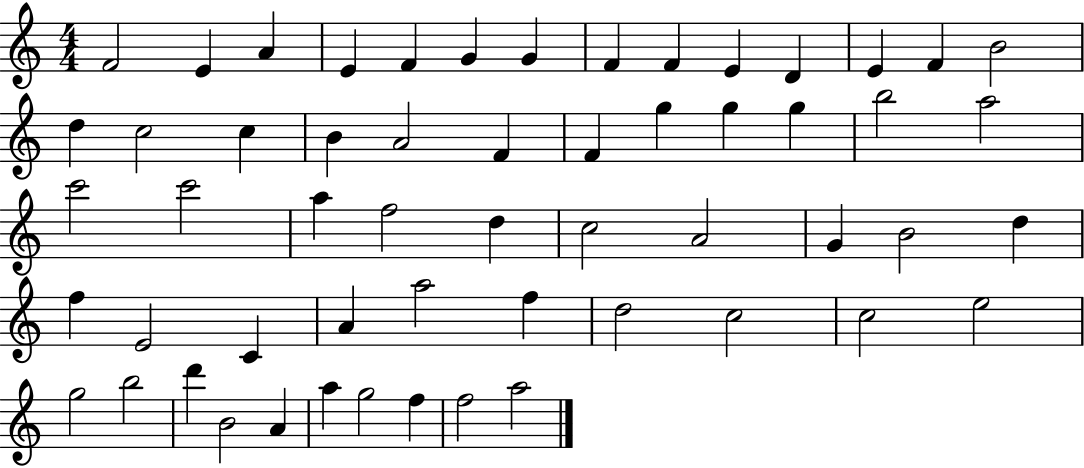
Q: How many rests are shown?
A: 0